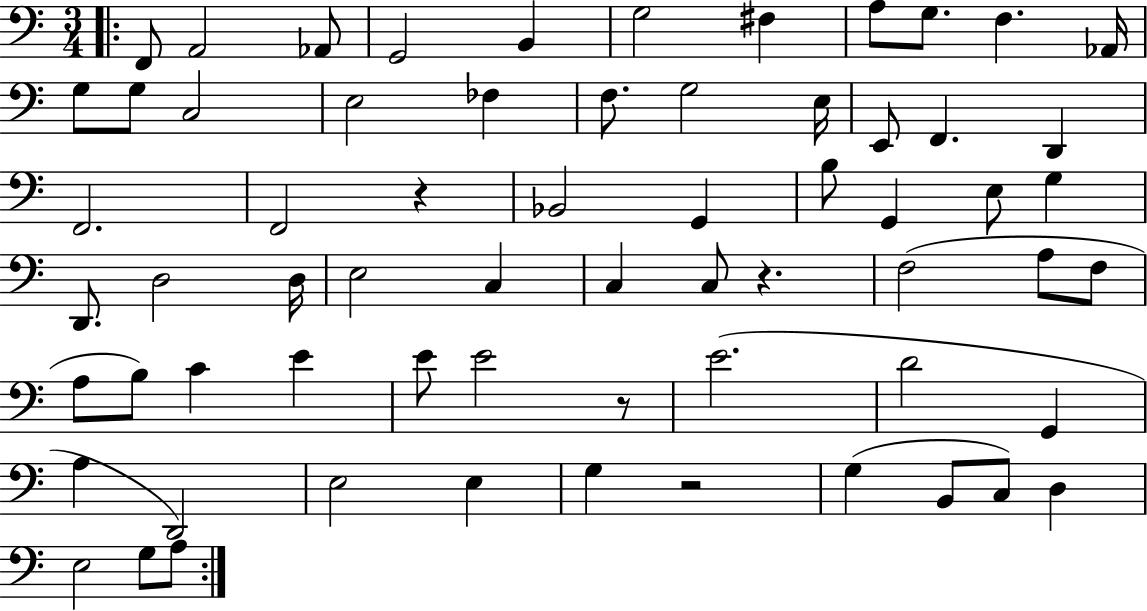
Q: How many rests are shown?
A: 4